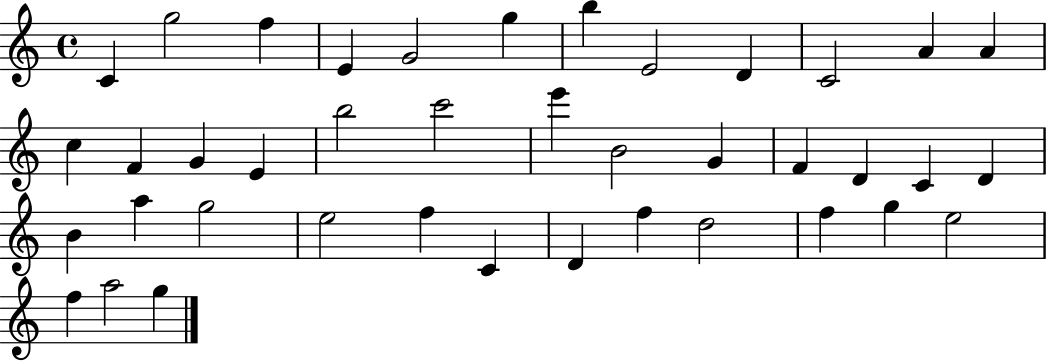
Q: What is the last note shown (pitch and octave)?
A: G5